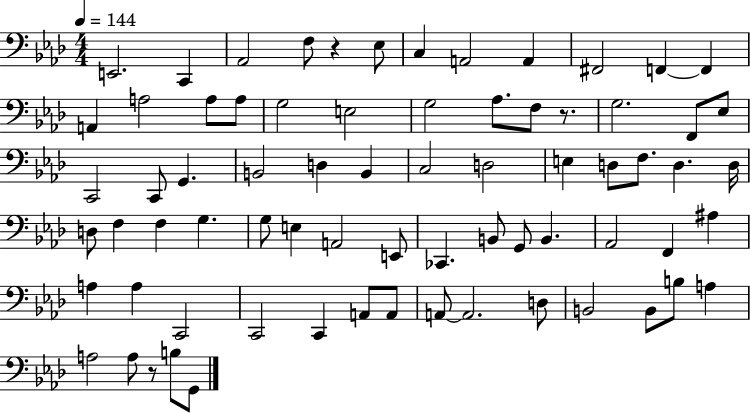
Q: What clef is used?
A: bass